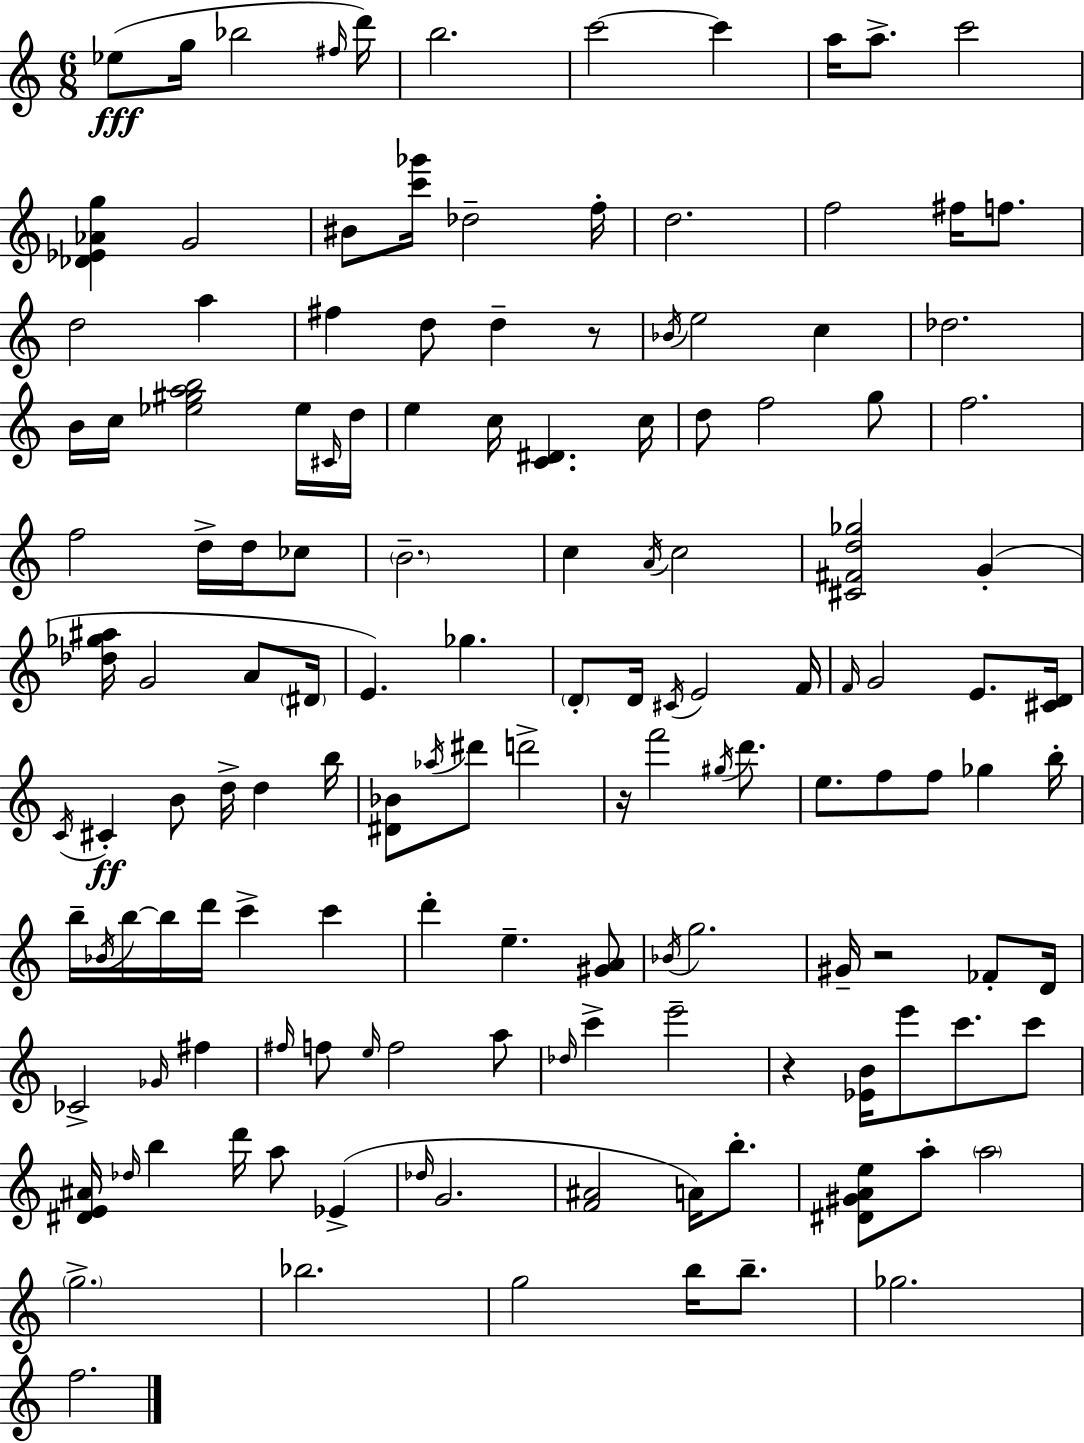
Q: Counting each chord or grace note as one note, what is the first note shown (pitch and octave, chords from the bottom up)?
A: Eb5